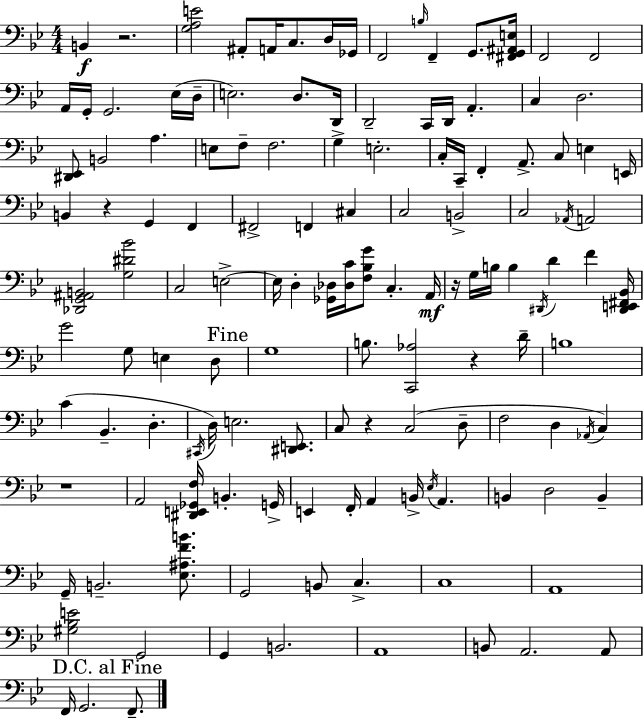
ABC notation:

X:1
T:
M:4/4
L:1/8
K:Bb clef=bass
!f!=B,,2 z6 | [G,A,=E]4 .^A,, =A,,/2 C,3/2 D,/2 _G,,/2 | F,,4 {=B,/2} !tenuto!F,,2 G,,3/2 [^F,,G,,^A,,=E,]/2 | F,,4 F,,4 |
A,,/2 .G,,/2 G,,6 (E,/2 !tenuto!D,/2 | =E,6) D,3/2 D,,/2 | !tenuto!D,,4 C,,/2 D,,/2 .A,,3 | C,2 D,6 |
[^D,,E,,] =B,,4 A,3 | =E, !tenuto!F, F,6 | !accent!G,2 .=E,6 | .C,/2 !tenuto!C,,/2 .F,,2 !accent!A,,3/2 C, =E,2 =E,,/2 |
=B,,2 z2 G,,2 F,,2 | !accent!^F,,4 =F,,2 ^C,2 | C,4 !accent!=B,,4 | C,4 {/_A,,/2} =A,,4 |
[_D,,G,,^A,,=B,,]4 [G,^D_B]4 | C,4 !accent!=E,4- | =E,/2 .D,2 [_G,,_D,]/2 [_D,C]/2 [F,B,=G] .C,3 !mf!A,,/2 | z/2 G,/2 =B,/2 =B,2 {/^D,,/2} =D2 F2 [^D,,=E,,^F,,_B,,]/2 |
G4 G, =E,2 D, "^Fine"| G,8 | =B,3/2 [C,,_A,]4 z2 !tenuto!D/2 | =B,8 |
(C2 !tenuto!B,,3 .D,3 | {/^C,,/2} D,/2) =E,6 [^D,,=E,,]3/2 | C, z2 (C,4 !tenuto!D, | F,4 D,2 {/_A,,/2} C,2) |
z8 | A,,4 [^D,,=E,,_G,,F,]/2 .=B,,3 !accent!=G,,/2 | =E,,2 .F,,/2 A,,2 !accent!=B,,/2 {/_E,/2} A,,3 | =B,,2 D,4 !tenuto!=B,,2 |
!tenuto!G,,/2 !tenuto!=B,,6 [E,^A,F=B]3/2 | G,,4 =B,, !accent!C,3 | C,8 | A,,8 |
[^G,B,=E]4 =G,,4 | G,,2 =B,,6 | A,,8 | =B,, A,,6 A,, |
F,,/2 G,,6 !tenuto!F,,3/2 "^D.C. al Fine"|]